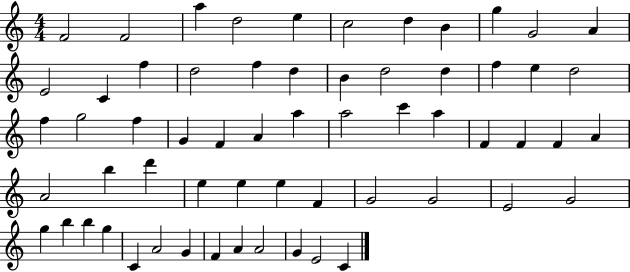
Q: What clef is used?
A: treble